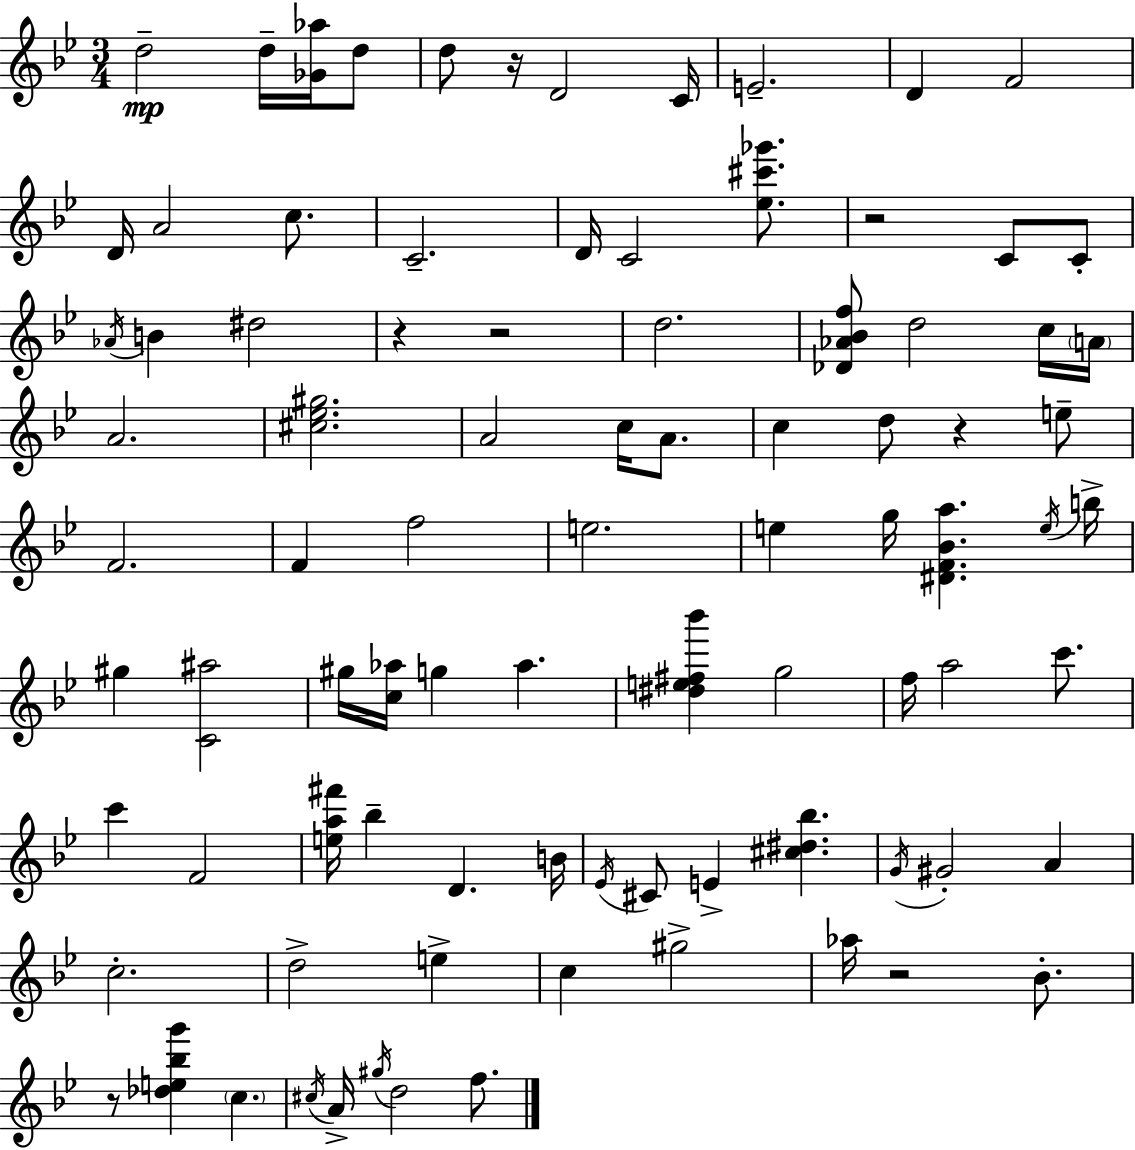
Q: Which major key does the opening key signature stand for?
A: Bb major